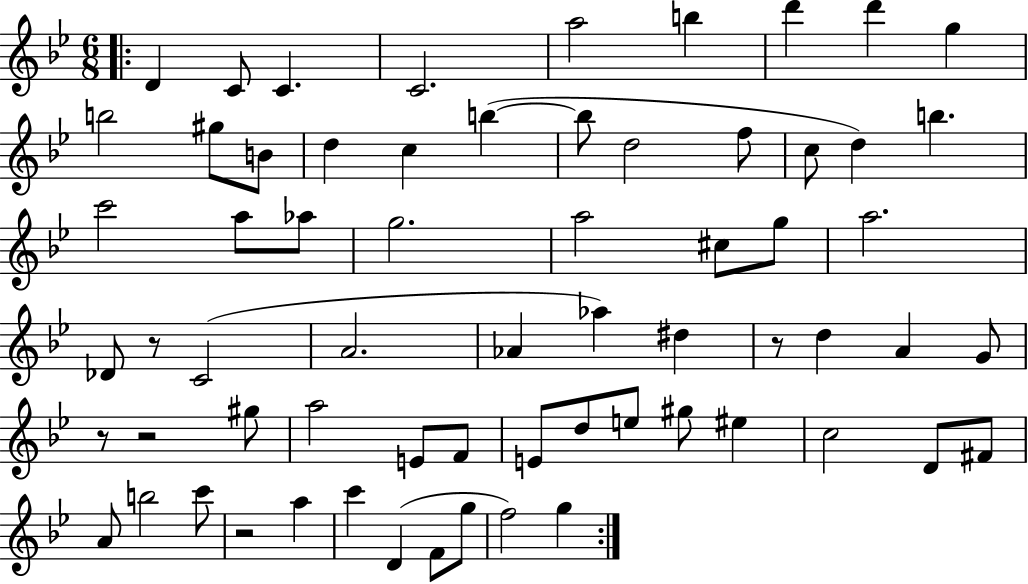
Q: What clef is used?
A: treble